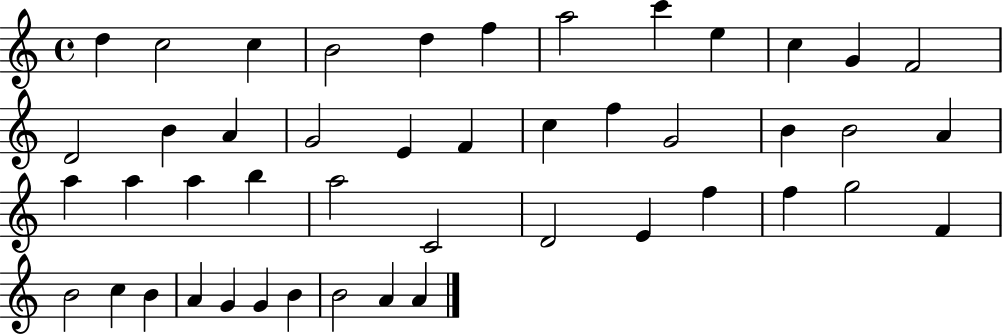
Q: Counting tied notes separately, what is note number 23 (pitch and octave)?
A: B4